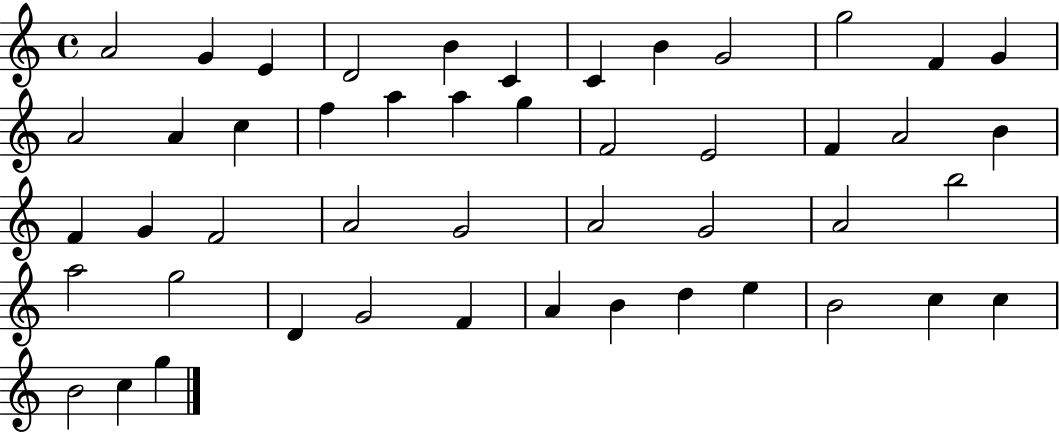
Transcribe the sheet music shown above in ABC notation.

X:1
T:
M:C
L:1/8
K:C
A4 G2 E2 | D4 B2 C2 | C2 B2 G4 | g4 F2 G2 |
A4 A2 c2 | f2 a2 a2 g2 | F4 E4 | F2 A4 B2 |
F2 G2 F4 | A4 G4 | A4 G4 | A4 b4 |
a4 g4 | D2 G4 F2 | A2 B2 d2 e2 | B4 c2 c2 |
B4 c2 g2 |]